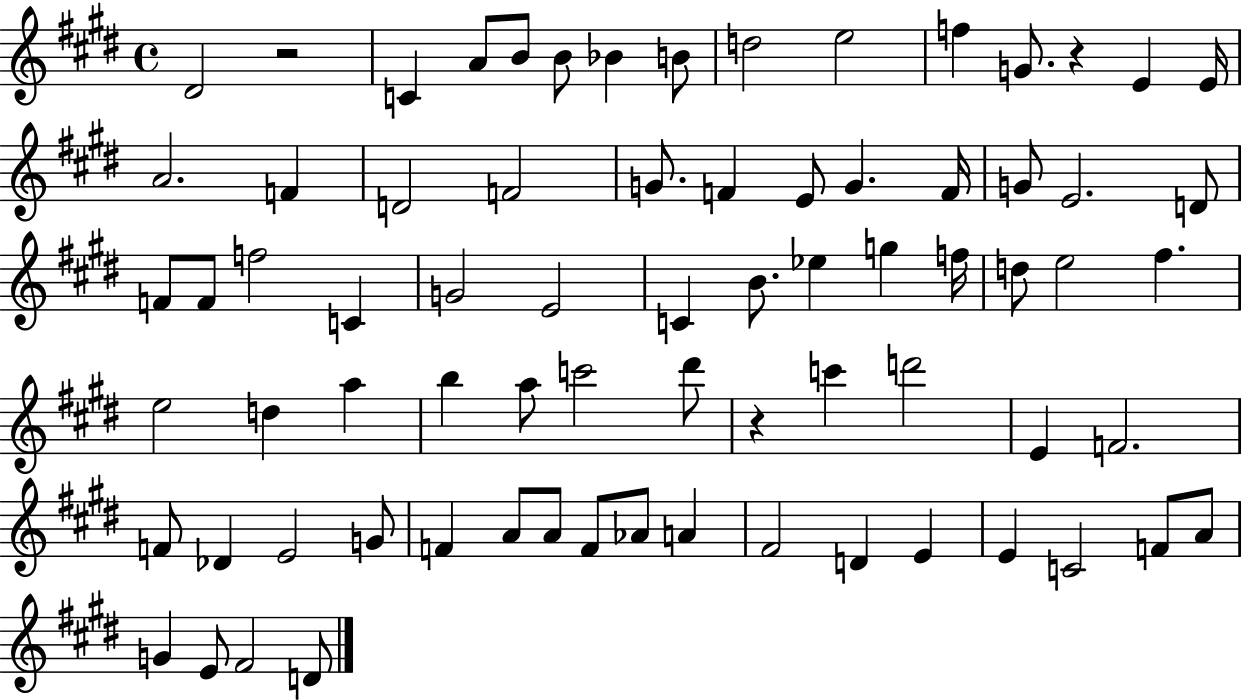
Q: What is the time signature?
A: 4/4